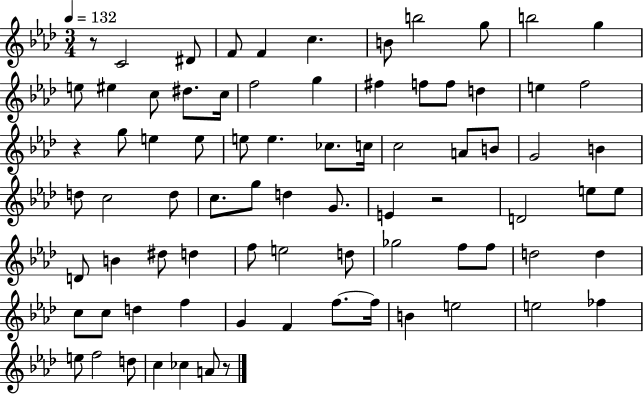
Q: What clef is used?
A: treble